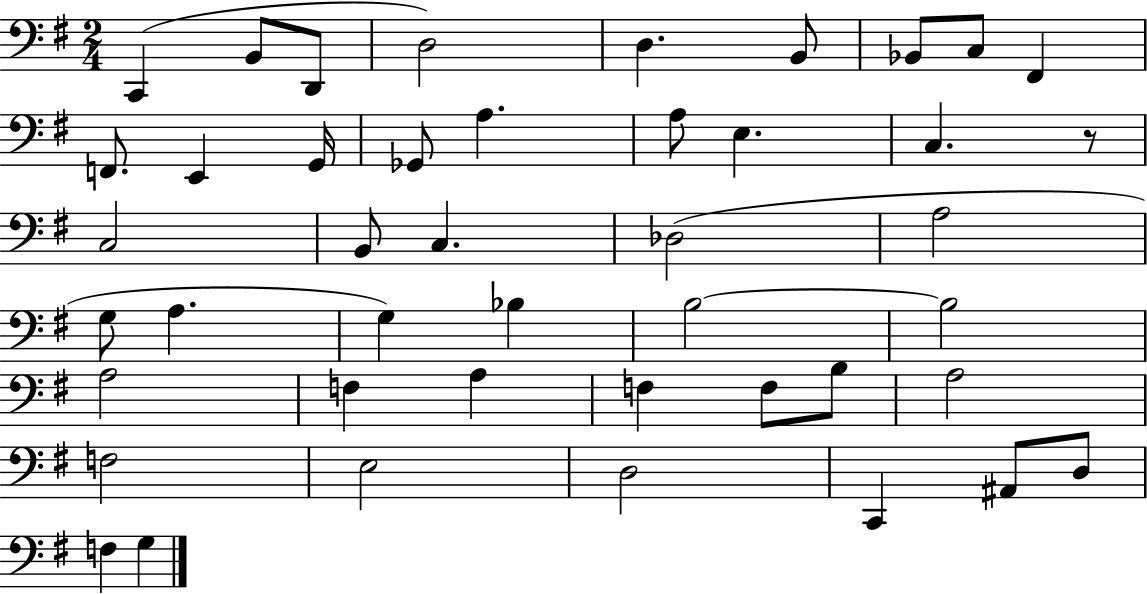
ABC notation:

X:1
T:
M:2/4
L:1/8
K:G clef=bass
(C,,2 B,, D,, | D,4) | D,3 B,, | _B,, C, F,,2 |
=F,,3/2 E,,2 G,,/2 | _G,, A,3 | A, E,3 | C,3 z |
C,4 | B,, C,3 | (_D,4 | A,4 |
G, A,3 | G,2) _B,2 | B,4- | B,4 |
A,4 | =F,2 A,2 | =F,2 =F, B, | A,4 |
=F,4 | E,4 | D,4 | C,,2 ^A,, D, |
=F,2 G,2 |]